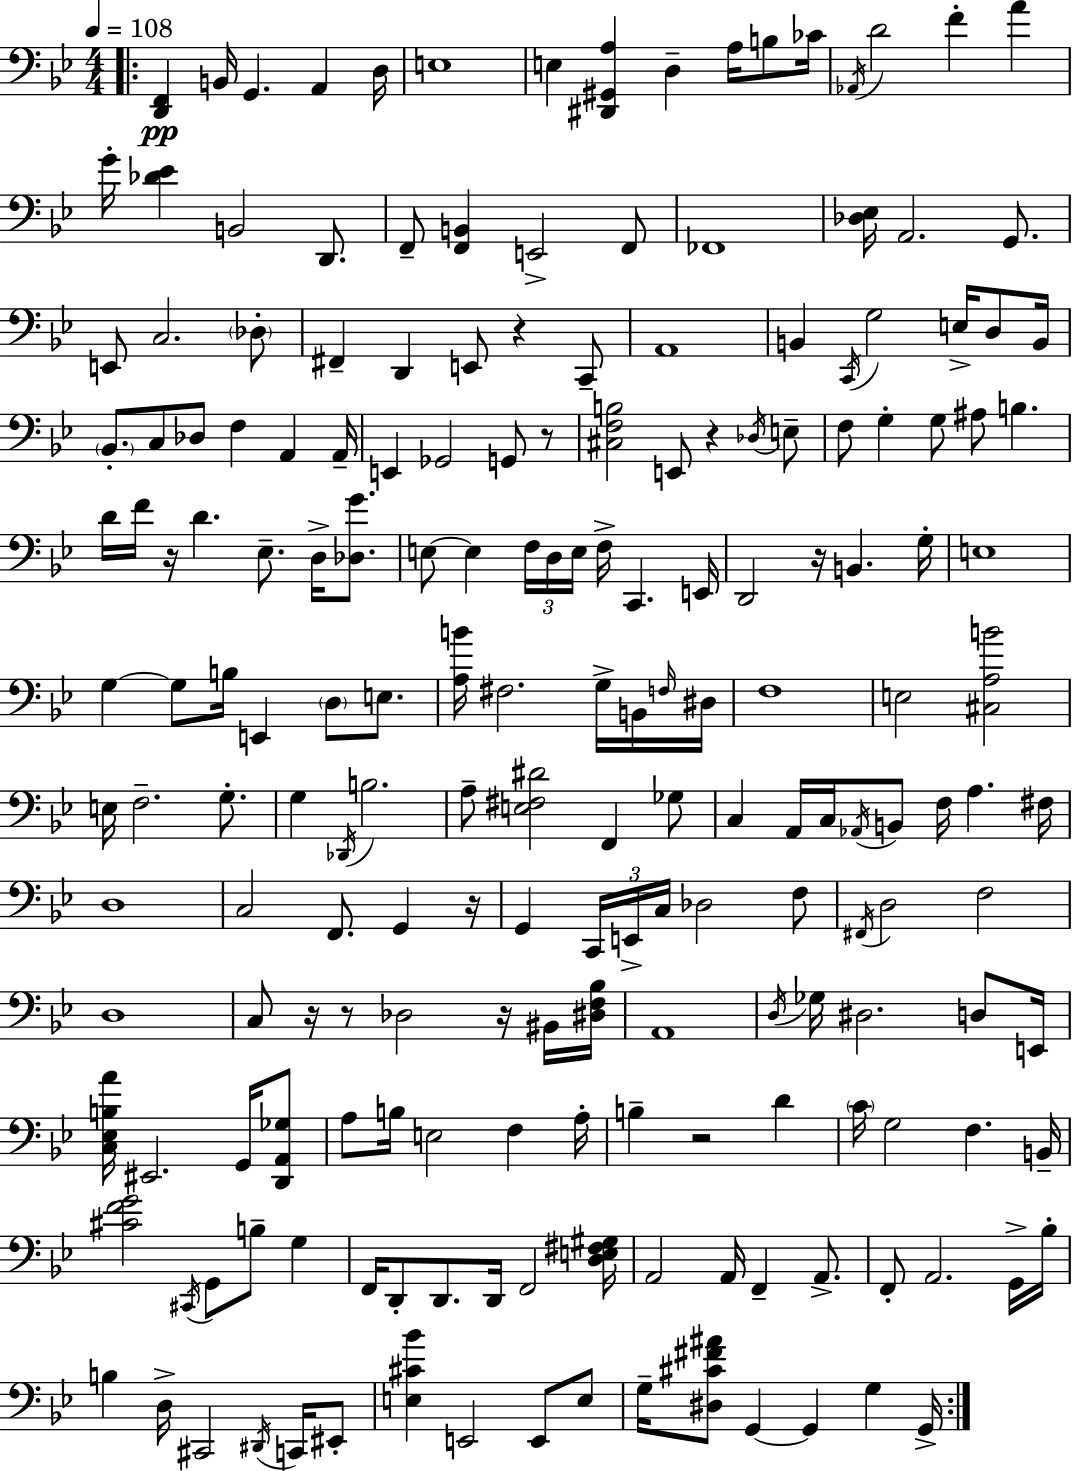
[D2,F2]/q B2/s G2/q. A2/q D3/s E3/w E3/q [D#2,G#2,A3]/q D3/q A3/s B3/e Cb4/s {Ab2/s} D4/h F4/q A4/q G4/s [Db4,Eb4]/q B2/h D2/e. F2/e [F2,B2]/q E2/h F2/e Fb2/w [Db3,Eb3]/s A2/h. G2/e. E2/e C3/h. Db3/e F#2/q D2/q E2/e R/q C2/e A2/w B2/q {C2/s} G3/h E3/s D3/e B2/s Bb2/e. C3/e Db3/e F3/q A2/q A2/s E2/q Gb2/h G2/e R/e [C#3,F3,B3]/h E2/e R/q {Db3/s} E3/e F3/e G3/q G3/e A#3/e B3/q. D4/s F4/s R/s D4/q. Eb3/e. D3/s [Db3,G4]/e. E3/e E3/q 3(F3/s D3/s E3/s) F3/s C2/q. E2/s D2/h R/s B2/q. G3/s E3/w G3/q G3/e B3/s E2/q D3/e E3/e. [A3,B4]/s F#3/h. G3/s B2/s {F3/s} D#3/s F3/w E3/h [C#3,A3,B4]/h E3/s F3/h. G3/e. G3/q {Db2/s} B3/h. A3/e [E3,F#3,D#4]/h F2/q Gb3/e C3/q A2/s C3/s {Ab2/s} B2/e F3/s A3/q. F#3/s D3/w C3/h F2/e. G2/q R/s G2/q 3(C2/s E2/s C3/s) Db3/h F3/e {F#2/s} D3/h F3/h D3/w C3/e R/s R/e Db3/h R/s B#2/s [D#3,F3,Bb3]/s A2/w {D3/s} Gb3/s D#3/h. D3/e E2/s [C3,Eb3,B3,A4]/s E#2/h. G2/s [D2,A2,Gb3]/e A3/e B3/s E3/h F3/q A3/s B3/q R/h D4/q C4/s G3/h F3/q. B2/s [C#4,F4,G4]/h {C#2/s} G2/e B3/e G3/q F2/s D2/e D2/e. D2/s F2/h [D3,E3,F#3,G#3]/s A2/h A2/s F2/q A2/e. F2/e A2/h. G2/s Bb3/s B3/q D3/s C#2/h {D#2/s} C2/s E#2/e [E3,C#4,Bb4]/q E2/h E2/e E3/e G3/s [D#3,C#4,F#4,A#4]/e G2/q G2/q G3/q G2/s